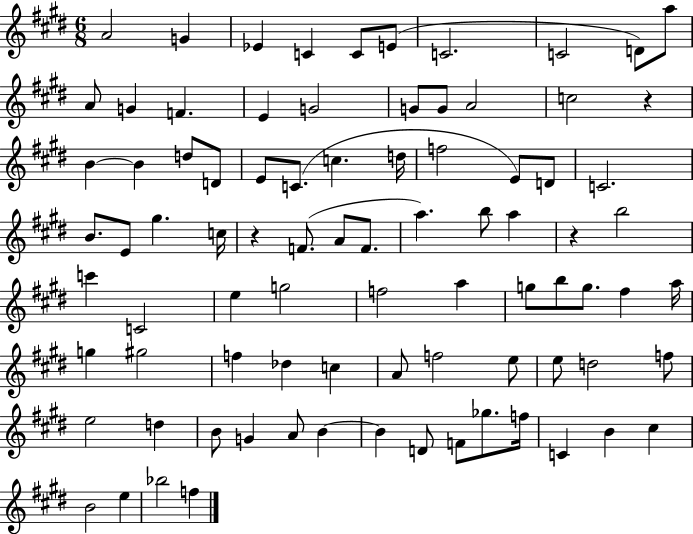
A4/h G4/q Eb4/q C4/q C4/e E4/e C4/h. C4/h D4/e A5/e A4/e G4/q F4/q. E4/q G4/h G4/e G4/e A4/h C5/h R/q B4/q B4/q D5/e D4/e E4/e C4/e. C5/q. D5/s F5/h E4/e D4/e C4/h. B4/e. E4/e G#5/q. C5/s R/q F4/e. A4/e F4/e. A5/q. B5/e A5/q R/q B5/h C6/q C4/h E5/q G5/h F5/h A5/q G5/e B5/e G5/e. F#5/q A5/s G5/q G#5/h F5/q Db5/q C5/q A4/e F5/h E5/e E5/e D5/h F5/e E5/h D5/q B4/e G4/q A4/e B4/q B4/q D4/e F4/e Gb5/e. F5/s C4/q B4/q C#5/q B4/h E5/q Bb5/h F5/q